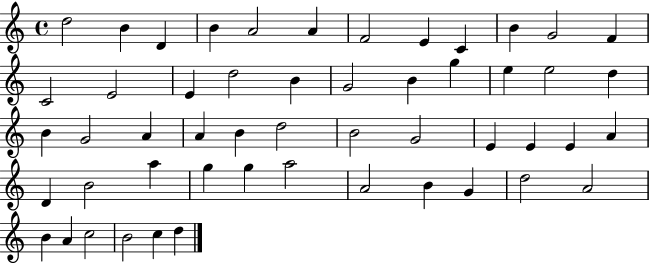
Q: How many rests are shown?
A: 0